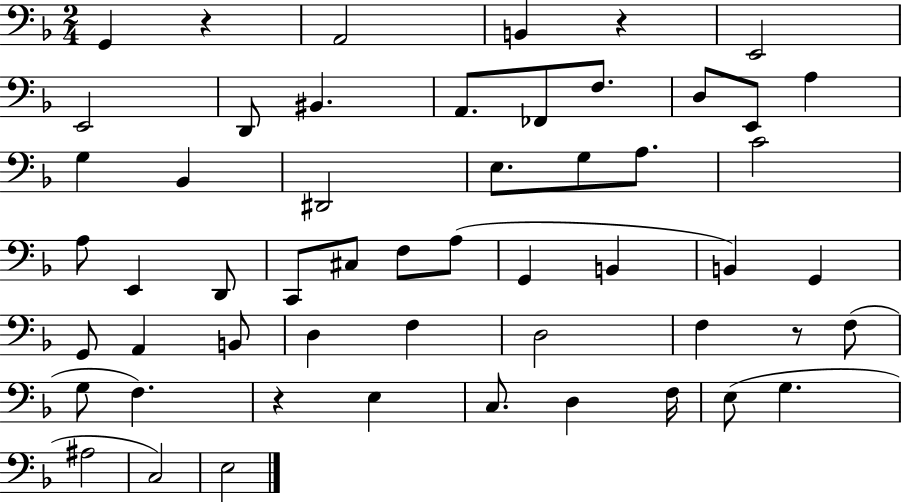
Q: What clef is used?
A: bass